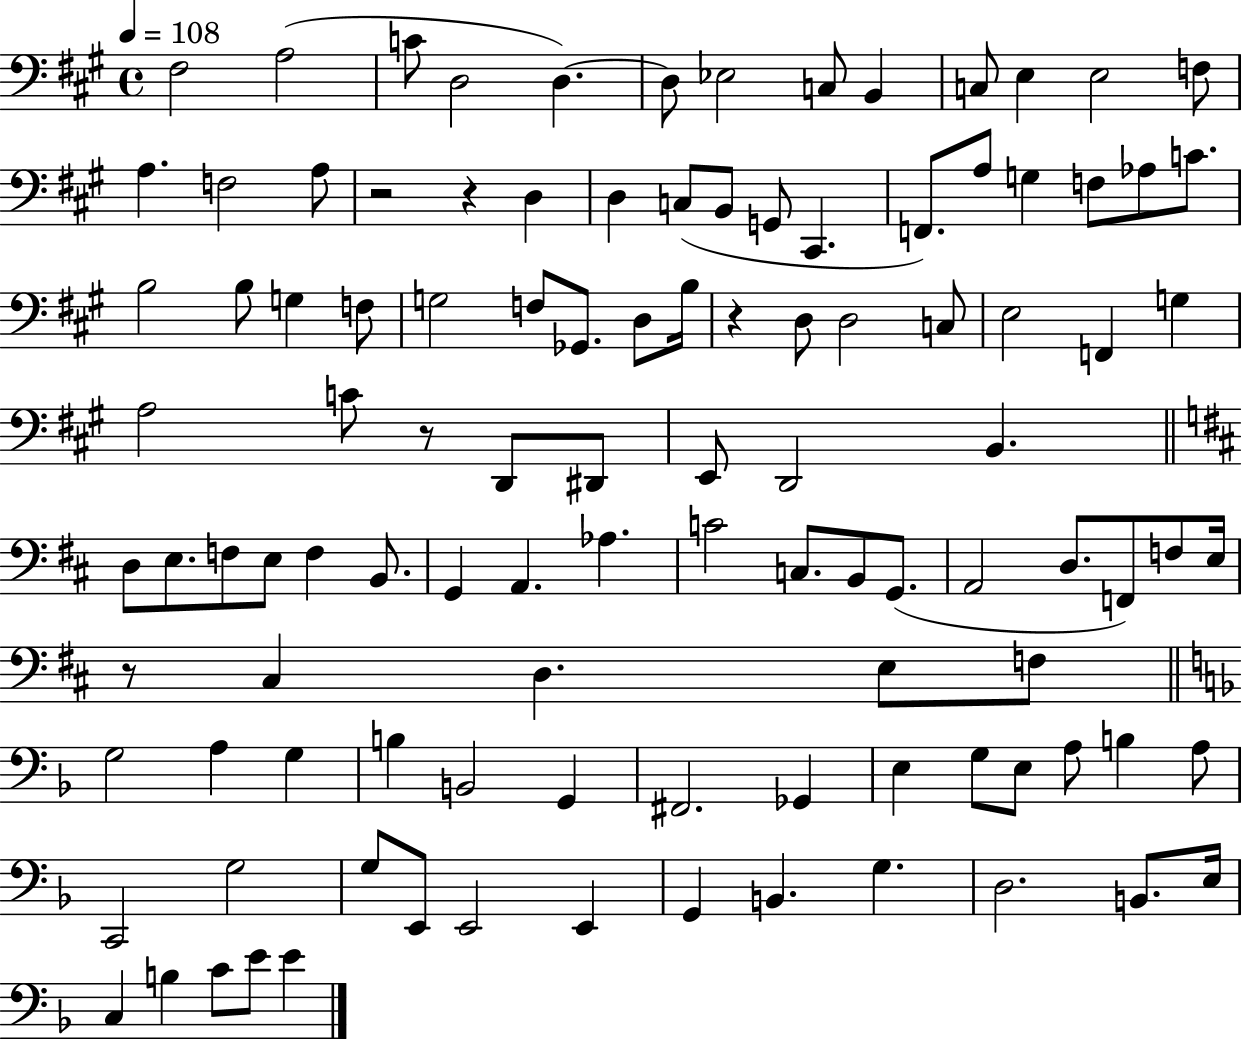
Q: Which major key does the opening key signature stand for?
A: A major